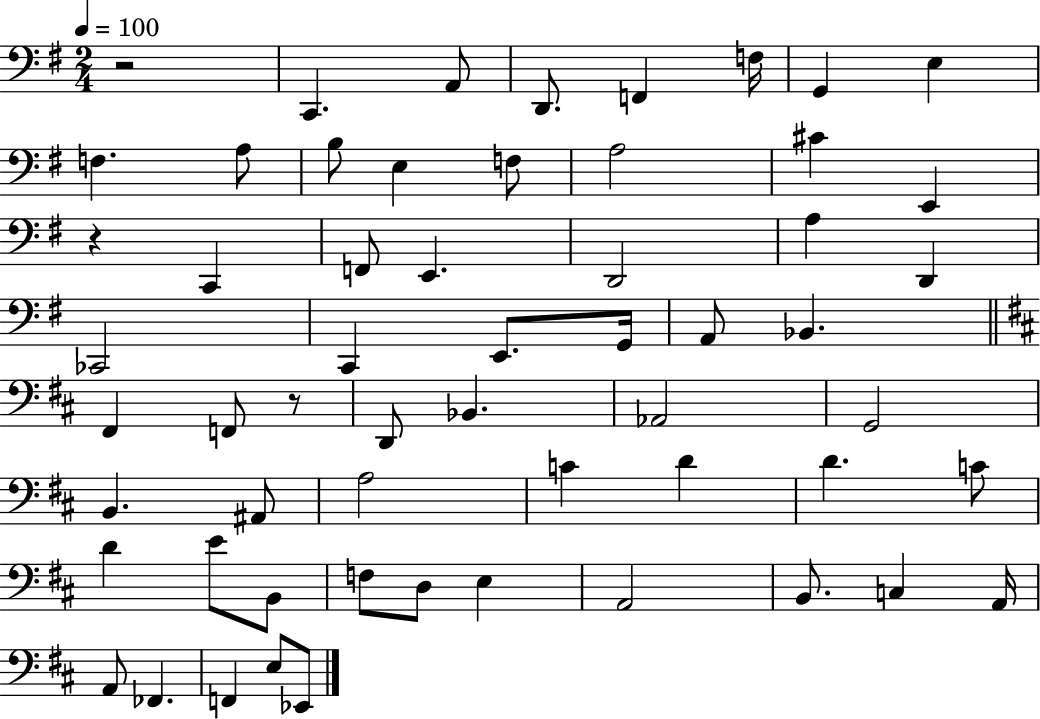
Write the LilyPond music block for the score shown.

{
  \clef bass
  \numericTimeSignature
  \time 2/4
  \key g \major
  \tempo 4 = 100
  r2 | c,4. a,8 | d,8. f,4 f16 | g,4 e4 | \break f4. a8 | b8 e4 f8 | a2 | cis'4 e,4 | \break r4 c,4 | f,8 e,4. | d,2 | a4 d,4 | \break ces,2 | c,4 e,8. g,16 | a,8 bes,4. | \bar "||" \break \key b \minor fis,4 f,8 r8 | d,8 bes,4. | aes,2 | g,2 | \break b,4. ais,8 | a2 | c'4 d'4 | d'4. c'8 | \break d'4 e'8 b,8 | f8 d8 e4 | a,2 | b,8. c4 a,16 | \break a,8 fes,4. | f,4 e8 ees,8 | \bar "|."
}